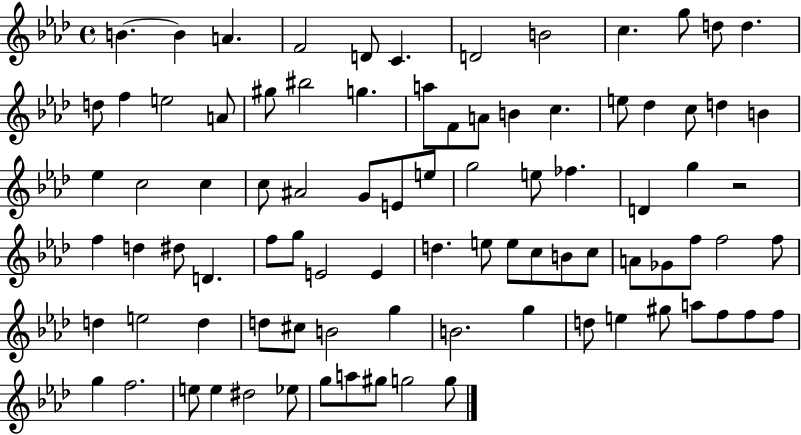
B4/q. B4/q A4/q. F4/h D4/e C4/q. D4/h B4/h C5/q. G5/e D5/e D5/q. D5/e F5/q E5/h A4/e G#5/e B#5/h G5/q. A5/e F4/e A4/e B4/q C5/q. E5/e Db5/q C5/e D5/q B4/q Eb5/q C5/h C5/q C5/e A#4/h G4/e E4/e E5/e G5/h E5/e Fb5/q. D4/q G5/q R/h F5/q D5/q D#5/e D4/q. F5/e G5/e E4/h E4/q D5/q. E5/e E5/e C5/e B4/e C5/e A4/e Gb4/e F5/e F5/h F5/e D5/q E5/h D5/q D5/e C#5/e B4/h G5/q B4/h. G5/q D5/e E5/q G#5/e A5/e F5/e F5/e F5/e G5/q F5/h. E5/e E5/q D#5/h Eb5/e G5/e A5/e G#5/e G5/h G5/e